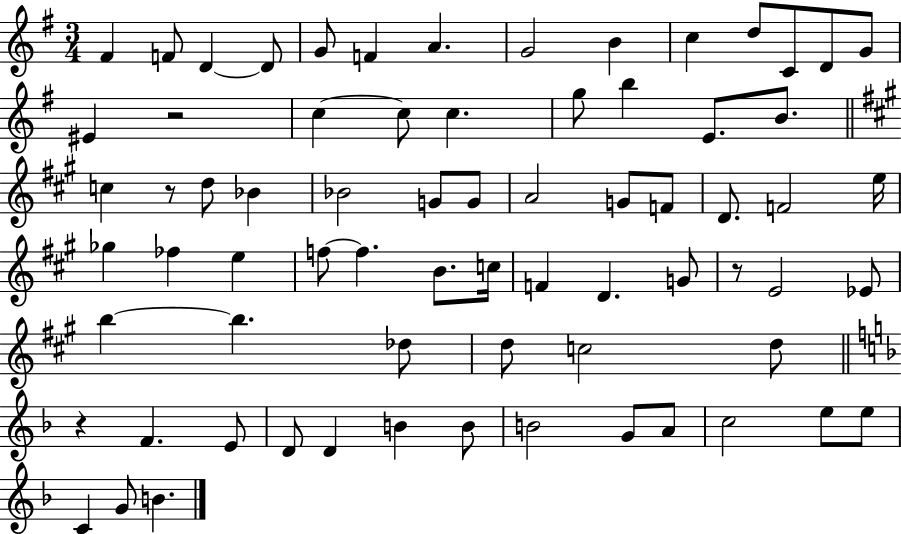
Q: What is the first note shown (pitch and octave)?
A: F#4